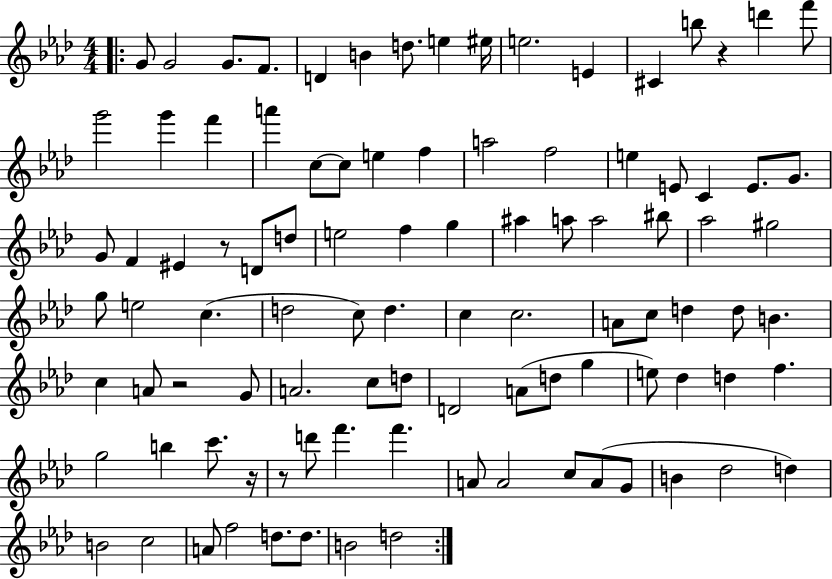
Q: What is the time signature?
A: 4/4